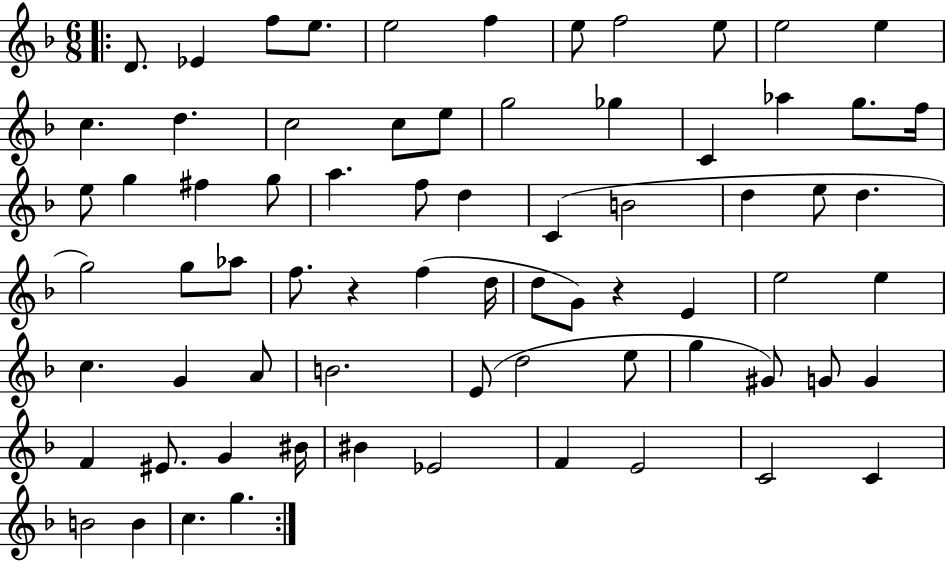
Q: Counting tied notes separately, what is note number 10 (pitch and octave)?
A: E5